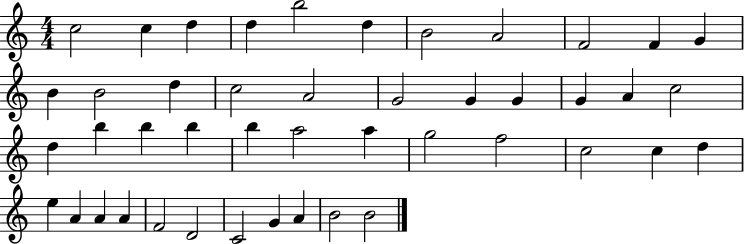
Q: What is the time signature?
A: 4/4